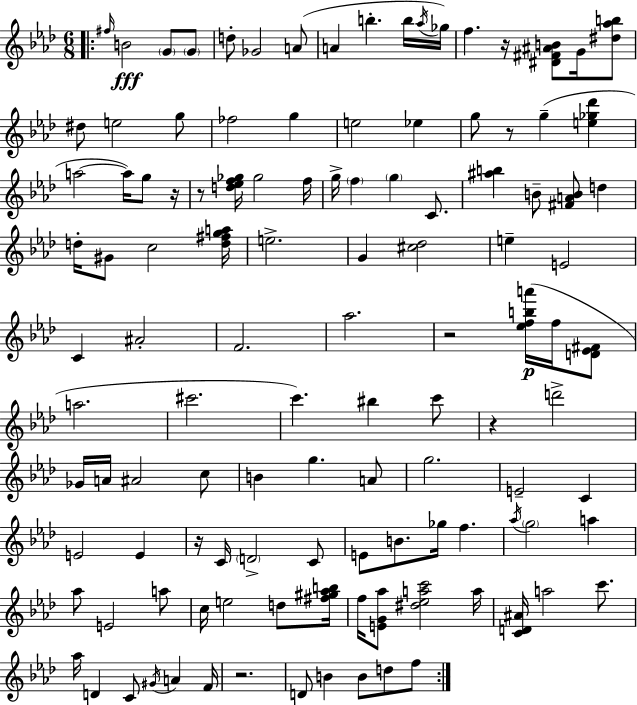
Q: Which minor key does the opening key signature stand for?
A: F minor